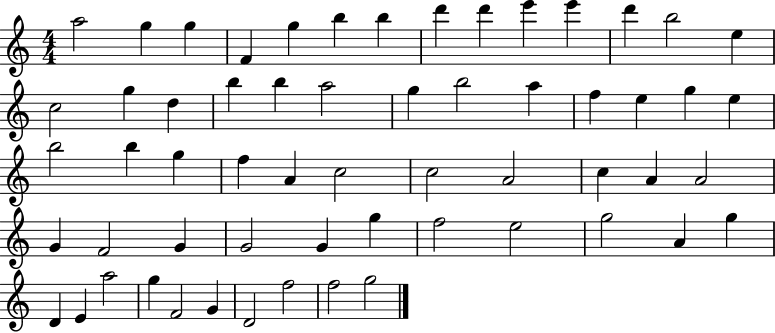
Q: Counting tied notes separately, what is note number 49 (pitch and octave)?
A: G5